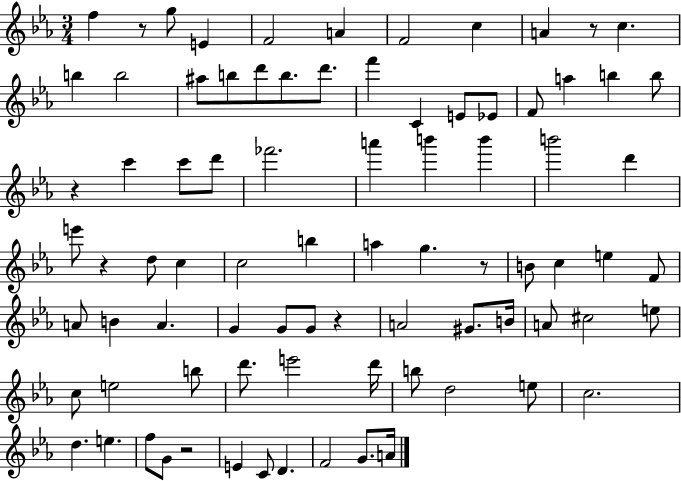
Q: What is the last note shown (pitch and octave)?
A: A4